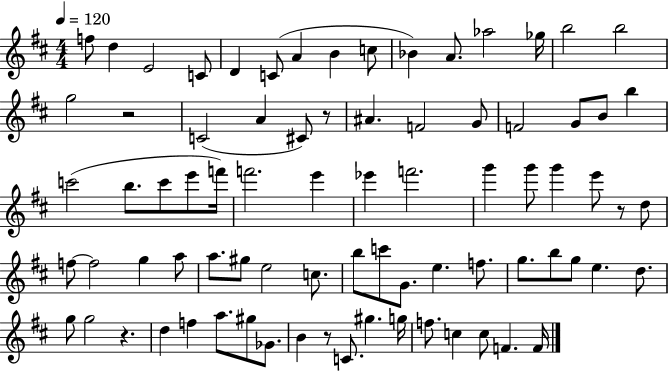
F5/e D5/q E4/h C4/e D4/q C4/e A4/q B4/q C5/e Bb4/q A4/e. Ab5/h Gb5/s B5/h B5/h G5/h R/h C4/h A4/q C#4/e R/e A#4/q. F4/h G4/e F4/h G4/e B4/e B5/q C6/h B5/e. C6/e E6/e F6/s F6/h. E6/q Eb6/q F6/h. G6/q G6/e G6/q E6/e R/e D5/e F5/e F5/h G5/q A5/e A5/e. G#5/e E5/h C5/e. B5/e C6/e G4/e. E5/q. F5/e. G5/e. B5/e G5/e E5/q. D5/e. G5/e G5/h R/q. D5/q F5/q A5/e. G#5/e Gb4/e. B4/q R/e C4/e. G#5/q. G5/s F5/e. C5/q C5/e F4/q. F4/s